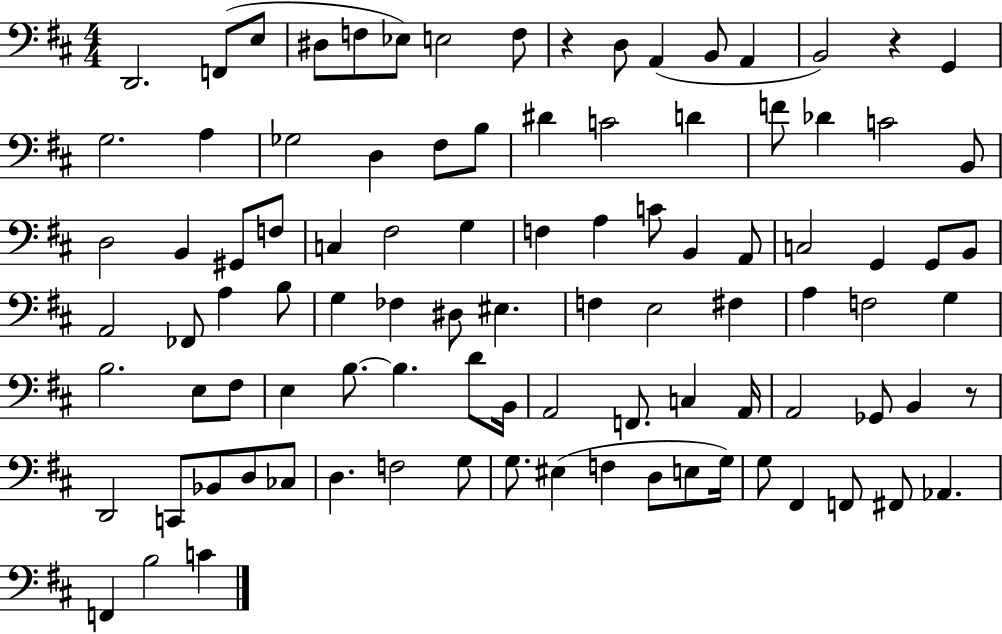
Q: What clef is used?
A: bass